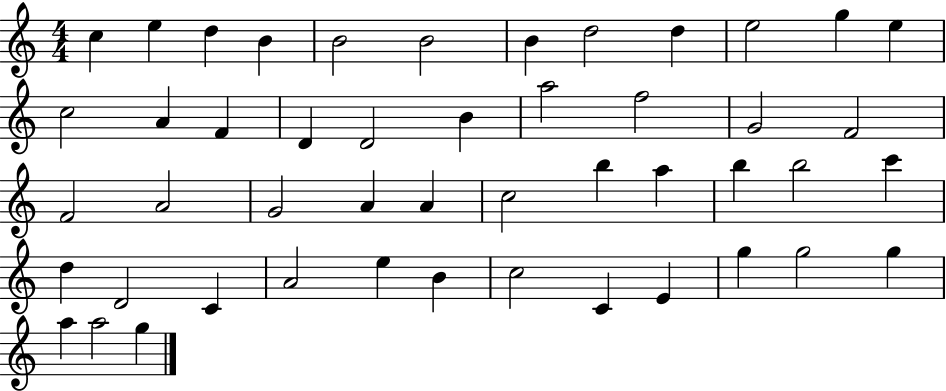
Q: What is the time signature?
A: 4/4